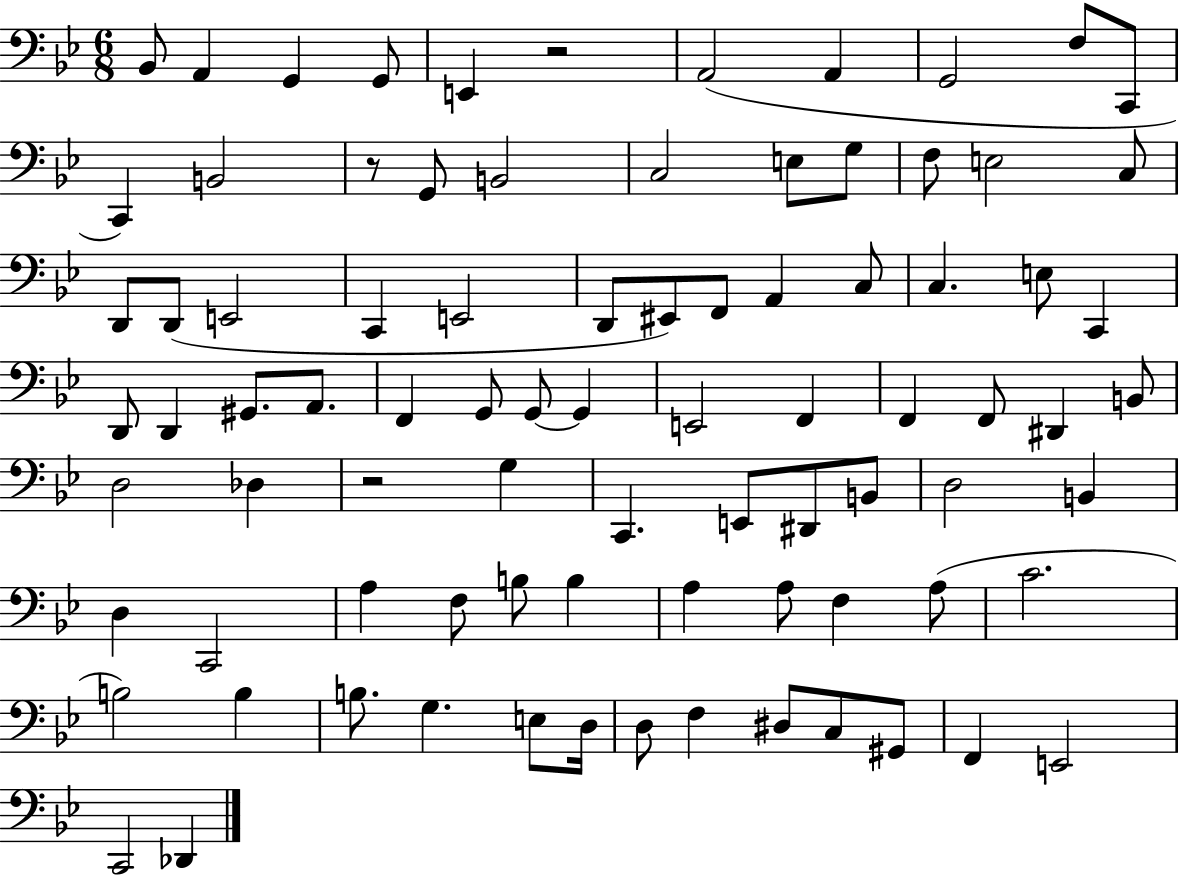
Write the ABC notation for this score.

X:1
T:
M:6/8
L:1/8
K:Bb clef=bass
B,, A,,2 G,,2 G,, | =E,,2 z4 | (A,,4 A,,2 | G,,4 F, C,, |
C,,2) =B,,4 | z G,, =B,,4 | C,4 =E, G, | F, =E,4 C, |
D,, (D,, =E,,4 | C,,2 =E,,4 | D,, ^E,,) F,, A,,2 C, | C,3 =E, C,,2 |
D,, D,,2 ^G,,3/2 A,,3/2 | F,,2 G,, G,,- G,,2 | =E,,4 F,,2 | F,,2 F,, ^D,,2 =B,, |
D,4 _D,2 | z4 G,2 | C,,3 =E,, ^D,, =B,, | D,4 =B,,2 |
D,2 C,,4 | A,2 F, =B, =B,2 | A,2 A, F,2 (A, | C6 |
=B,4) =B,2 | =B,3/2 G,3 =E, D,/2 | D, F,2 ^D, C, ^G,, | F,,2 =E,,4 |
C,,4 _D,,2 |]